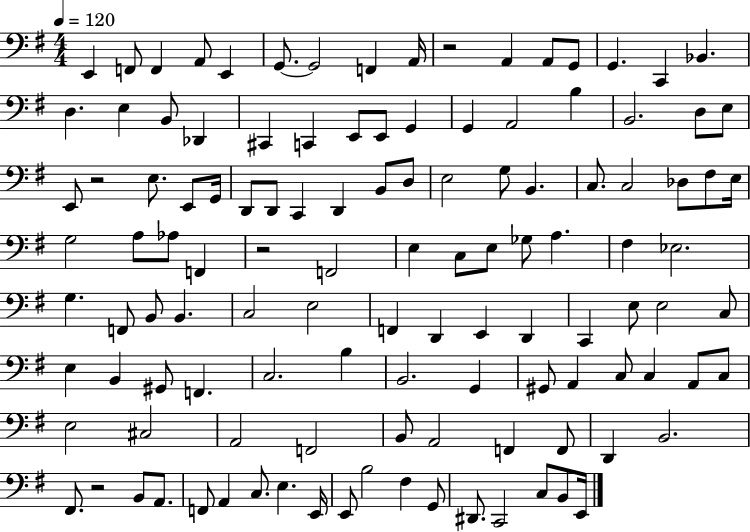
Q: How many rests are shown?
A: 4